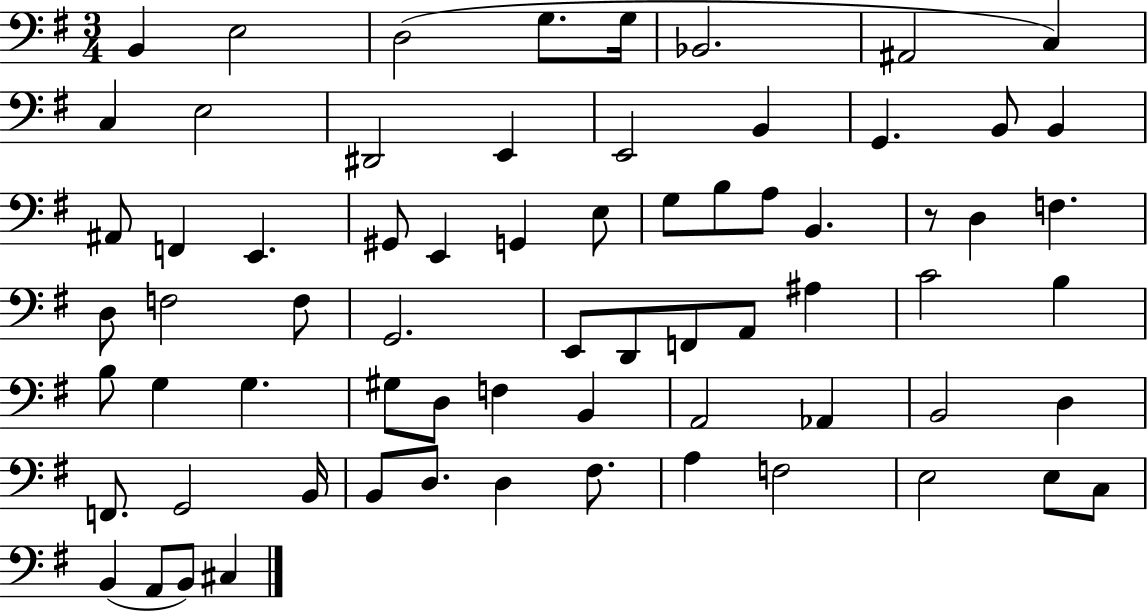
X:1
T:
M:3/4
L:1/8
K:G clef=bass
B,,2 E,4 | (D,4 G,3/2 G,/2 | _B,,6 | ^A,,4 C,2) |
C,2 E,4 | ^D,,4 E,,2 | E,,4 B,,2 | G,,3 B,, B,,2 |
^A,, =F,,2 E,,3 | ^G,, E,,2 =G,,2 E, | G, B, A, B,,3 | z D,2 =F,3 |
D, =F,4 =F, | G,,6 | E,, D,, =F,, A,, ^A,2 | C4 B,2 |
B, G,2 G,3 | ^G, D, =F,2 B,,2 | A,,4 _A,,2 | B,,4 D,2 |
=F,,3/2 G,,4 B,,/2 | B,, D,3/2 D,2 F,3/2 | A,2 =F,4 | E,4 E, C, |
(B,,2 A,, B,,) ^C,2 |]